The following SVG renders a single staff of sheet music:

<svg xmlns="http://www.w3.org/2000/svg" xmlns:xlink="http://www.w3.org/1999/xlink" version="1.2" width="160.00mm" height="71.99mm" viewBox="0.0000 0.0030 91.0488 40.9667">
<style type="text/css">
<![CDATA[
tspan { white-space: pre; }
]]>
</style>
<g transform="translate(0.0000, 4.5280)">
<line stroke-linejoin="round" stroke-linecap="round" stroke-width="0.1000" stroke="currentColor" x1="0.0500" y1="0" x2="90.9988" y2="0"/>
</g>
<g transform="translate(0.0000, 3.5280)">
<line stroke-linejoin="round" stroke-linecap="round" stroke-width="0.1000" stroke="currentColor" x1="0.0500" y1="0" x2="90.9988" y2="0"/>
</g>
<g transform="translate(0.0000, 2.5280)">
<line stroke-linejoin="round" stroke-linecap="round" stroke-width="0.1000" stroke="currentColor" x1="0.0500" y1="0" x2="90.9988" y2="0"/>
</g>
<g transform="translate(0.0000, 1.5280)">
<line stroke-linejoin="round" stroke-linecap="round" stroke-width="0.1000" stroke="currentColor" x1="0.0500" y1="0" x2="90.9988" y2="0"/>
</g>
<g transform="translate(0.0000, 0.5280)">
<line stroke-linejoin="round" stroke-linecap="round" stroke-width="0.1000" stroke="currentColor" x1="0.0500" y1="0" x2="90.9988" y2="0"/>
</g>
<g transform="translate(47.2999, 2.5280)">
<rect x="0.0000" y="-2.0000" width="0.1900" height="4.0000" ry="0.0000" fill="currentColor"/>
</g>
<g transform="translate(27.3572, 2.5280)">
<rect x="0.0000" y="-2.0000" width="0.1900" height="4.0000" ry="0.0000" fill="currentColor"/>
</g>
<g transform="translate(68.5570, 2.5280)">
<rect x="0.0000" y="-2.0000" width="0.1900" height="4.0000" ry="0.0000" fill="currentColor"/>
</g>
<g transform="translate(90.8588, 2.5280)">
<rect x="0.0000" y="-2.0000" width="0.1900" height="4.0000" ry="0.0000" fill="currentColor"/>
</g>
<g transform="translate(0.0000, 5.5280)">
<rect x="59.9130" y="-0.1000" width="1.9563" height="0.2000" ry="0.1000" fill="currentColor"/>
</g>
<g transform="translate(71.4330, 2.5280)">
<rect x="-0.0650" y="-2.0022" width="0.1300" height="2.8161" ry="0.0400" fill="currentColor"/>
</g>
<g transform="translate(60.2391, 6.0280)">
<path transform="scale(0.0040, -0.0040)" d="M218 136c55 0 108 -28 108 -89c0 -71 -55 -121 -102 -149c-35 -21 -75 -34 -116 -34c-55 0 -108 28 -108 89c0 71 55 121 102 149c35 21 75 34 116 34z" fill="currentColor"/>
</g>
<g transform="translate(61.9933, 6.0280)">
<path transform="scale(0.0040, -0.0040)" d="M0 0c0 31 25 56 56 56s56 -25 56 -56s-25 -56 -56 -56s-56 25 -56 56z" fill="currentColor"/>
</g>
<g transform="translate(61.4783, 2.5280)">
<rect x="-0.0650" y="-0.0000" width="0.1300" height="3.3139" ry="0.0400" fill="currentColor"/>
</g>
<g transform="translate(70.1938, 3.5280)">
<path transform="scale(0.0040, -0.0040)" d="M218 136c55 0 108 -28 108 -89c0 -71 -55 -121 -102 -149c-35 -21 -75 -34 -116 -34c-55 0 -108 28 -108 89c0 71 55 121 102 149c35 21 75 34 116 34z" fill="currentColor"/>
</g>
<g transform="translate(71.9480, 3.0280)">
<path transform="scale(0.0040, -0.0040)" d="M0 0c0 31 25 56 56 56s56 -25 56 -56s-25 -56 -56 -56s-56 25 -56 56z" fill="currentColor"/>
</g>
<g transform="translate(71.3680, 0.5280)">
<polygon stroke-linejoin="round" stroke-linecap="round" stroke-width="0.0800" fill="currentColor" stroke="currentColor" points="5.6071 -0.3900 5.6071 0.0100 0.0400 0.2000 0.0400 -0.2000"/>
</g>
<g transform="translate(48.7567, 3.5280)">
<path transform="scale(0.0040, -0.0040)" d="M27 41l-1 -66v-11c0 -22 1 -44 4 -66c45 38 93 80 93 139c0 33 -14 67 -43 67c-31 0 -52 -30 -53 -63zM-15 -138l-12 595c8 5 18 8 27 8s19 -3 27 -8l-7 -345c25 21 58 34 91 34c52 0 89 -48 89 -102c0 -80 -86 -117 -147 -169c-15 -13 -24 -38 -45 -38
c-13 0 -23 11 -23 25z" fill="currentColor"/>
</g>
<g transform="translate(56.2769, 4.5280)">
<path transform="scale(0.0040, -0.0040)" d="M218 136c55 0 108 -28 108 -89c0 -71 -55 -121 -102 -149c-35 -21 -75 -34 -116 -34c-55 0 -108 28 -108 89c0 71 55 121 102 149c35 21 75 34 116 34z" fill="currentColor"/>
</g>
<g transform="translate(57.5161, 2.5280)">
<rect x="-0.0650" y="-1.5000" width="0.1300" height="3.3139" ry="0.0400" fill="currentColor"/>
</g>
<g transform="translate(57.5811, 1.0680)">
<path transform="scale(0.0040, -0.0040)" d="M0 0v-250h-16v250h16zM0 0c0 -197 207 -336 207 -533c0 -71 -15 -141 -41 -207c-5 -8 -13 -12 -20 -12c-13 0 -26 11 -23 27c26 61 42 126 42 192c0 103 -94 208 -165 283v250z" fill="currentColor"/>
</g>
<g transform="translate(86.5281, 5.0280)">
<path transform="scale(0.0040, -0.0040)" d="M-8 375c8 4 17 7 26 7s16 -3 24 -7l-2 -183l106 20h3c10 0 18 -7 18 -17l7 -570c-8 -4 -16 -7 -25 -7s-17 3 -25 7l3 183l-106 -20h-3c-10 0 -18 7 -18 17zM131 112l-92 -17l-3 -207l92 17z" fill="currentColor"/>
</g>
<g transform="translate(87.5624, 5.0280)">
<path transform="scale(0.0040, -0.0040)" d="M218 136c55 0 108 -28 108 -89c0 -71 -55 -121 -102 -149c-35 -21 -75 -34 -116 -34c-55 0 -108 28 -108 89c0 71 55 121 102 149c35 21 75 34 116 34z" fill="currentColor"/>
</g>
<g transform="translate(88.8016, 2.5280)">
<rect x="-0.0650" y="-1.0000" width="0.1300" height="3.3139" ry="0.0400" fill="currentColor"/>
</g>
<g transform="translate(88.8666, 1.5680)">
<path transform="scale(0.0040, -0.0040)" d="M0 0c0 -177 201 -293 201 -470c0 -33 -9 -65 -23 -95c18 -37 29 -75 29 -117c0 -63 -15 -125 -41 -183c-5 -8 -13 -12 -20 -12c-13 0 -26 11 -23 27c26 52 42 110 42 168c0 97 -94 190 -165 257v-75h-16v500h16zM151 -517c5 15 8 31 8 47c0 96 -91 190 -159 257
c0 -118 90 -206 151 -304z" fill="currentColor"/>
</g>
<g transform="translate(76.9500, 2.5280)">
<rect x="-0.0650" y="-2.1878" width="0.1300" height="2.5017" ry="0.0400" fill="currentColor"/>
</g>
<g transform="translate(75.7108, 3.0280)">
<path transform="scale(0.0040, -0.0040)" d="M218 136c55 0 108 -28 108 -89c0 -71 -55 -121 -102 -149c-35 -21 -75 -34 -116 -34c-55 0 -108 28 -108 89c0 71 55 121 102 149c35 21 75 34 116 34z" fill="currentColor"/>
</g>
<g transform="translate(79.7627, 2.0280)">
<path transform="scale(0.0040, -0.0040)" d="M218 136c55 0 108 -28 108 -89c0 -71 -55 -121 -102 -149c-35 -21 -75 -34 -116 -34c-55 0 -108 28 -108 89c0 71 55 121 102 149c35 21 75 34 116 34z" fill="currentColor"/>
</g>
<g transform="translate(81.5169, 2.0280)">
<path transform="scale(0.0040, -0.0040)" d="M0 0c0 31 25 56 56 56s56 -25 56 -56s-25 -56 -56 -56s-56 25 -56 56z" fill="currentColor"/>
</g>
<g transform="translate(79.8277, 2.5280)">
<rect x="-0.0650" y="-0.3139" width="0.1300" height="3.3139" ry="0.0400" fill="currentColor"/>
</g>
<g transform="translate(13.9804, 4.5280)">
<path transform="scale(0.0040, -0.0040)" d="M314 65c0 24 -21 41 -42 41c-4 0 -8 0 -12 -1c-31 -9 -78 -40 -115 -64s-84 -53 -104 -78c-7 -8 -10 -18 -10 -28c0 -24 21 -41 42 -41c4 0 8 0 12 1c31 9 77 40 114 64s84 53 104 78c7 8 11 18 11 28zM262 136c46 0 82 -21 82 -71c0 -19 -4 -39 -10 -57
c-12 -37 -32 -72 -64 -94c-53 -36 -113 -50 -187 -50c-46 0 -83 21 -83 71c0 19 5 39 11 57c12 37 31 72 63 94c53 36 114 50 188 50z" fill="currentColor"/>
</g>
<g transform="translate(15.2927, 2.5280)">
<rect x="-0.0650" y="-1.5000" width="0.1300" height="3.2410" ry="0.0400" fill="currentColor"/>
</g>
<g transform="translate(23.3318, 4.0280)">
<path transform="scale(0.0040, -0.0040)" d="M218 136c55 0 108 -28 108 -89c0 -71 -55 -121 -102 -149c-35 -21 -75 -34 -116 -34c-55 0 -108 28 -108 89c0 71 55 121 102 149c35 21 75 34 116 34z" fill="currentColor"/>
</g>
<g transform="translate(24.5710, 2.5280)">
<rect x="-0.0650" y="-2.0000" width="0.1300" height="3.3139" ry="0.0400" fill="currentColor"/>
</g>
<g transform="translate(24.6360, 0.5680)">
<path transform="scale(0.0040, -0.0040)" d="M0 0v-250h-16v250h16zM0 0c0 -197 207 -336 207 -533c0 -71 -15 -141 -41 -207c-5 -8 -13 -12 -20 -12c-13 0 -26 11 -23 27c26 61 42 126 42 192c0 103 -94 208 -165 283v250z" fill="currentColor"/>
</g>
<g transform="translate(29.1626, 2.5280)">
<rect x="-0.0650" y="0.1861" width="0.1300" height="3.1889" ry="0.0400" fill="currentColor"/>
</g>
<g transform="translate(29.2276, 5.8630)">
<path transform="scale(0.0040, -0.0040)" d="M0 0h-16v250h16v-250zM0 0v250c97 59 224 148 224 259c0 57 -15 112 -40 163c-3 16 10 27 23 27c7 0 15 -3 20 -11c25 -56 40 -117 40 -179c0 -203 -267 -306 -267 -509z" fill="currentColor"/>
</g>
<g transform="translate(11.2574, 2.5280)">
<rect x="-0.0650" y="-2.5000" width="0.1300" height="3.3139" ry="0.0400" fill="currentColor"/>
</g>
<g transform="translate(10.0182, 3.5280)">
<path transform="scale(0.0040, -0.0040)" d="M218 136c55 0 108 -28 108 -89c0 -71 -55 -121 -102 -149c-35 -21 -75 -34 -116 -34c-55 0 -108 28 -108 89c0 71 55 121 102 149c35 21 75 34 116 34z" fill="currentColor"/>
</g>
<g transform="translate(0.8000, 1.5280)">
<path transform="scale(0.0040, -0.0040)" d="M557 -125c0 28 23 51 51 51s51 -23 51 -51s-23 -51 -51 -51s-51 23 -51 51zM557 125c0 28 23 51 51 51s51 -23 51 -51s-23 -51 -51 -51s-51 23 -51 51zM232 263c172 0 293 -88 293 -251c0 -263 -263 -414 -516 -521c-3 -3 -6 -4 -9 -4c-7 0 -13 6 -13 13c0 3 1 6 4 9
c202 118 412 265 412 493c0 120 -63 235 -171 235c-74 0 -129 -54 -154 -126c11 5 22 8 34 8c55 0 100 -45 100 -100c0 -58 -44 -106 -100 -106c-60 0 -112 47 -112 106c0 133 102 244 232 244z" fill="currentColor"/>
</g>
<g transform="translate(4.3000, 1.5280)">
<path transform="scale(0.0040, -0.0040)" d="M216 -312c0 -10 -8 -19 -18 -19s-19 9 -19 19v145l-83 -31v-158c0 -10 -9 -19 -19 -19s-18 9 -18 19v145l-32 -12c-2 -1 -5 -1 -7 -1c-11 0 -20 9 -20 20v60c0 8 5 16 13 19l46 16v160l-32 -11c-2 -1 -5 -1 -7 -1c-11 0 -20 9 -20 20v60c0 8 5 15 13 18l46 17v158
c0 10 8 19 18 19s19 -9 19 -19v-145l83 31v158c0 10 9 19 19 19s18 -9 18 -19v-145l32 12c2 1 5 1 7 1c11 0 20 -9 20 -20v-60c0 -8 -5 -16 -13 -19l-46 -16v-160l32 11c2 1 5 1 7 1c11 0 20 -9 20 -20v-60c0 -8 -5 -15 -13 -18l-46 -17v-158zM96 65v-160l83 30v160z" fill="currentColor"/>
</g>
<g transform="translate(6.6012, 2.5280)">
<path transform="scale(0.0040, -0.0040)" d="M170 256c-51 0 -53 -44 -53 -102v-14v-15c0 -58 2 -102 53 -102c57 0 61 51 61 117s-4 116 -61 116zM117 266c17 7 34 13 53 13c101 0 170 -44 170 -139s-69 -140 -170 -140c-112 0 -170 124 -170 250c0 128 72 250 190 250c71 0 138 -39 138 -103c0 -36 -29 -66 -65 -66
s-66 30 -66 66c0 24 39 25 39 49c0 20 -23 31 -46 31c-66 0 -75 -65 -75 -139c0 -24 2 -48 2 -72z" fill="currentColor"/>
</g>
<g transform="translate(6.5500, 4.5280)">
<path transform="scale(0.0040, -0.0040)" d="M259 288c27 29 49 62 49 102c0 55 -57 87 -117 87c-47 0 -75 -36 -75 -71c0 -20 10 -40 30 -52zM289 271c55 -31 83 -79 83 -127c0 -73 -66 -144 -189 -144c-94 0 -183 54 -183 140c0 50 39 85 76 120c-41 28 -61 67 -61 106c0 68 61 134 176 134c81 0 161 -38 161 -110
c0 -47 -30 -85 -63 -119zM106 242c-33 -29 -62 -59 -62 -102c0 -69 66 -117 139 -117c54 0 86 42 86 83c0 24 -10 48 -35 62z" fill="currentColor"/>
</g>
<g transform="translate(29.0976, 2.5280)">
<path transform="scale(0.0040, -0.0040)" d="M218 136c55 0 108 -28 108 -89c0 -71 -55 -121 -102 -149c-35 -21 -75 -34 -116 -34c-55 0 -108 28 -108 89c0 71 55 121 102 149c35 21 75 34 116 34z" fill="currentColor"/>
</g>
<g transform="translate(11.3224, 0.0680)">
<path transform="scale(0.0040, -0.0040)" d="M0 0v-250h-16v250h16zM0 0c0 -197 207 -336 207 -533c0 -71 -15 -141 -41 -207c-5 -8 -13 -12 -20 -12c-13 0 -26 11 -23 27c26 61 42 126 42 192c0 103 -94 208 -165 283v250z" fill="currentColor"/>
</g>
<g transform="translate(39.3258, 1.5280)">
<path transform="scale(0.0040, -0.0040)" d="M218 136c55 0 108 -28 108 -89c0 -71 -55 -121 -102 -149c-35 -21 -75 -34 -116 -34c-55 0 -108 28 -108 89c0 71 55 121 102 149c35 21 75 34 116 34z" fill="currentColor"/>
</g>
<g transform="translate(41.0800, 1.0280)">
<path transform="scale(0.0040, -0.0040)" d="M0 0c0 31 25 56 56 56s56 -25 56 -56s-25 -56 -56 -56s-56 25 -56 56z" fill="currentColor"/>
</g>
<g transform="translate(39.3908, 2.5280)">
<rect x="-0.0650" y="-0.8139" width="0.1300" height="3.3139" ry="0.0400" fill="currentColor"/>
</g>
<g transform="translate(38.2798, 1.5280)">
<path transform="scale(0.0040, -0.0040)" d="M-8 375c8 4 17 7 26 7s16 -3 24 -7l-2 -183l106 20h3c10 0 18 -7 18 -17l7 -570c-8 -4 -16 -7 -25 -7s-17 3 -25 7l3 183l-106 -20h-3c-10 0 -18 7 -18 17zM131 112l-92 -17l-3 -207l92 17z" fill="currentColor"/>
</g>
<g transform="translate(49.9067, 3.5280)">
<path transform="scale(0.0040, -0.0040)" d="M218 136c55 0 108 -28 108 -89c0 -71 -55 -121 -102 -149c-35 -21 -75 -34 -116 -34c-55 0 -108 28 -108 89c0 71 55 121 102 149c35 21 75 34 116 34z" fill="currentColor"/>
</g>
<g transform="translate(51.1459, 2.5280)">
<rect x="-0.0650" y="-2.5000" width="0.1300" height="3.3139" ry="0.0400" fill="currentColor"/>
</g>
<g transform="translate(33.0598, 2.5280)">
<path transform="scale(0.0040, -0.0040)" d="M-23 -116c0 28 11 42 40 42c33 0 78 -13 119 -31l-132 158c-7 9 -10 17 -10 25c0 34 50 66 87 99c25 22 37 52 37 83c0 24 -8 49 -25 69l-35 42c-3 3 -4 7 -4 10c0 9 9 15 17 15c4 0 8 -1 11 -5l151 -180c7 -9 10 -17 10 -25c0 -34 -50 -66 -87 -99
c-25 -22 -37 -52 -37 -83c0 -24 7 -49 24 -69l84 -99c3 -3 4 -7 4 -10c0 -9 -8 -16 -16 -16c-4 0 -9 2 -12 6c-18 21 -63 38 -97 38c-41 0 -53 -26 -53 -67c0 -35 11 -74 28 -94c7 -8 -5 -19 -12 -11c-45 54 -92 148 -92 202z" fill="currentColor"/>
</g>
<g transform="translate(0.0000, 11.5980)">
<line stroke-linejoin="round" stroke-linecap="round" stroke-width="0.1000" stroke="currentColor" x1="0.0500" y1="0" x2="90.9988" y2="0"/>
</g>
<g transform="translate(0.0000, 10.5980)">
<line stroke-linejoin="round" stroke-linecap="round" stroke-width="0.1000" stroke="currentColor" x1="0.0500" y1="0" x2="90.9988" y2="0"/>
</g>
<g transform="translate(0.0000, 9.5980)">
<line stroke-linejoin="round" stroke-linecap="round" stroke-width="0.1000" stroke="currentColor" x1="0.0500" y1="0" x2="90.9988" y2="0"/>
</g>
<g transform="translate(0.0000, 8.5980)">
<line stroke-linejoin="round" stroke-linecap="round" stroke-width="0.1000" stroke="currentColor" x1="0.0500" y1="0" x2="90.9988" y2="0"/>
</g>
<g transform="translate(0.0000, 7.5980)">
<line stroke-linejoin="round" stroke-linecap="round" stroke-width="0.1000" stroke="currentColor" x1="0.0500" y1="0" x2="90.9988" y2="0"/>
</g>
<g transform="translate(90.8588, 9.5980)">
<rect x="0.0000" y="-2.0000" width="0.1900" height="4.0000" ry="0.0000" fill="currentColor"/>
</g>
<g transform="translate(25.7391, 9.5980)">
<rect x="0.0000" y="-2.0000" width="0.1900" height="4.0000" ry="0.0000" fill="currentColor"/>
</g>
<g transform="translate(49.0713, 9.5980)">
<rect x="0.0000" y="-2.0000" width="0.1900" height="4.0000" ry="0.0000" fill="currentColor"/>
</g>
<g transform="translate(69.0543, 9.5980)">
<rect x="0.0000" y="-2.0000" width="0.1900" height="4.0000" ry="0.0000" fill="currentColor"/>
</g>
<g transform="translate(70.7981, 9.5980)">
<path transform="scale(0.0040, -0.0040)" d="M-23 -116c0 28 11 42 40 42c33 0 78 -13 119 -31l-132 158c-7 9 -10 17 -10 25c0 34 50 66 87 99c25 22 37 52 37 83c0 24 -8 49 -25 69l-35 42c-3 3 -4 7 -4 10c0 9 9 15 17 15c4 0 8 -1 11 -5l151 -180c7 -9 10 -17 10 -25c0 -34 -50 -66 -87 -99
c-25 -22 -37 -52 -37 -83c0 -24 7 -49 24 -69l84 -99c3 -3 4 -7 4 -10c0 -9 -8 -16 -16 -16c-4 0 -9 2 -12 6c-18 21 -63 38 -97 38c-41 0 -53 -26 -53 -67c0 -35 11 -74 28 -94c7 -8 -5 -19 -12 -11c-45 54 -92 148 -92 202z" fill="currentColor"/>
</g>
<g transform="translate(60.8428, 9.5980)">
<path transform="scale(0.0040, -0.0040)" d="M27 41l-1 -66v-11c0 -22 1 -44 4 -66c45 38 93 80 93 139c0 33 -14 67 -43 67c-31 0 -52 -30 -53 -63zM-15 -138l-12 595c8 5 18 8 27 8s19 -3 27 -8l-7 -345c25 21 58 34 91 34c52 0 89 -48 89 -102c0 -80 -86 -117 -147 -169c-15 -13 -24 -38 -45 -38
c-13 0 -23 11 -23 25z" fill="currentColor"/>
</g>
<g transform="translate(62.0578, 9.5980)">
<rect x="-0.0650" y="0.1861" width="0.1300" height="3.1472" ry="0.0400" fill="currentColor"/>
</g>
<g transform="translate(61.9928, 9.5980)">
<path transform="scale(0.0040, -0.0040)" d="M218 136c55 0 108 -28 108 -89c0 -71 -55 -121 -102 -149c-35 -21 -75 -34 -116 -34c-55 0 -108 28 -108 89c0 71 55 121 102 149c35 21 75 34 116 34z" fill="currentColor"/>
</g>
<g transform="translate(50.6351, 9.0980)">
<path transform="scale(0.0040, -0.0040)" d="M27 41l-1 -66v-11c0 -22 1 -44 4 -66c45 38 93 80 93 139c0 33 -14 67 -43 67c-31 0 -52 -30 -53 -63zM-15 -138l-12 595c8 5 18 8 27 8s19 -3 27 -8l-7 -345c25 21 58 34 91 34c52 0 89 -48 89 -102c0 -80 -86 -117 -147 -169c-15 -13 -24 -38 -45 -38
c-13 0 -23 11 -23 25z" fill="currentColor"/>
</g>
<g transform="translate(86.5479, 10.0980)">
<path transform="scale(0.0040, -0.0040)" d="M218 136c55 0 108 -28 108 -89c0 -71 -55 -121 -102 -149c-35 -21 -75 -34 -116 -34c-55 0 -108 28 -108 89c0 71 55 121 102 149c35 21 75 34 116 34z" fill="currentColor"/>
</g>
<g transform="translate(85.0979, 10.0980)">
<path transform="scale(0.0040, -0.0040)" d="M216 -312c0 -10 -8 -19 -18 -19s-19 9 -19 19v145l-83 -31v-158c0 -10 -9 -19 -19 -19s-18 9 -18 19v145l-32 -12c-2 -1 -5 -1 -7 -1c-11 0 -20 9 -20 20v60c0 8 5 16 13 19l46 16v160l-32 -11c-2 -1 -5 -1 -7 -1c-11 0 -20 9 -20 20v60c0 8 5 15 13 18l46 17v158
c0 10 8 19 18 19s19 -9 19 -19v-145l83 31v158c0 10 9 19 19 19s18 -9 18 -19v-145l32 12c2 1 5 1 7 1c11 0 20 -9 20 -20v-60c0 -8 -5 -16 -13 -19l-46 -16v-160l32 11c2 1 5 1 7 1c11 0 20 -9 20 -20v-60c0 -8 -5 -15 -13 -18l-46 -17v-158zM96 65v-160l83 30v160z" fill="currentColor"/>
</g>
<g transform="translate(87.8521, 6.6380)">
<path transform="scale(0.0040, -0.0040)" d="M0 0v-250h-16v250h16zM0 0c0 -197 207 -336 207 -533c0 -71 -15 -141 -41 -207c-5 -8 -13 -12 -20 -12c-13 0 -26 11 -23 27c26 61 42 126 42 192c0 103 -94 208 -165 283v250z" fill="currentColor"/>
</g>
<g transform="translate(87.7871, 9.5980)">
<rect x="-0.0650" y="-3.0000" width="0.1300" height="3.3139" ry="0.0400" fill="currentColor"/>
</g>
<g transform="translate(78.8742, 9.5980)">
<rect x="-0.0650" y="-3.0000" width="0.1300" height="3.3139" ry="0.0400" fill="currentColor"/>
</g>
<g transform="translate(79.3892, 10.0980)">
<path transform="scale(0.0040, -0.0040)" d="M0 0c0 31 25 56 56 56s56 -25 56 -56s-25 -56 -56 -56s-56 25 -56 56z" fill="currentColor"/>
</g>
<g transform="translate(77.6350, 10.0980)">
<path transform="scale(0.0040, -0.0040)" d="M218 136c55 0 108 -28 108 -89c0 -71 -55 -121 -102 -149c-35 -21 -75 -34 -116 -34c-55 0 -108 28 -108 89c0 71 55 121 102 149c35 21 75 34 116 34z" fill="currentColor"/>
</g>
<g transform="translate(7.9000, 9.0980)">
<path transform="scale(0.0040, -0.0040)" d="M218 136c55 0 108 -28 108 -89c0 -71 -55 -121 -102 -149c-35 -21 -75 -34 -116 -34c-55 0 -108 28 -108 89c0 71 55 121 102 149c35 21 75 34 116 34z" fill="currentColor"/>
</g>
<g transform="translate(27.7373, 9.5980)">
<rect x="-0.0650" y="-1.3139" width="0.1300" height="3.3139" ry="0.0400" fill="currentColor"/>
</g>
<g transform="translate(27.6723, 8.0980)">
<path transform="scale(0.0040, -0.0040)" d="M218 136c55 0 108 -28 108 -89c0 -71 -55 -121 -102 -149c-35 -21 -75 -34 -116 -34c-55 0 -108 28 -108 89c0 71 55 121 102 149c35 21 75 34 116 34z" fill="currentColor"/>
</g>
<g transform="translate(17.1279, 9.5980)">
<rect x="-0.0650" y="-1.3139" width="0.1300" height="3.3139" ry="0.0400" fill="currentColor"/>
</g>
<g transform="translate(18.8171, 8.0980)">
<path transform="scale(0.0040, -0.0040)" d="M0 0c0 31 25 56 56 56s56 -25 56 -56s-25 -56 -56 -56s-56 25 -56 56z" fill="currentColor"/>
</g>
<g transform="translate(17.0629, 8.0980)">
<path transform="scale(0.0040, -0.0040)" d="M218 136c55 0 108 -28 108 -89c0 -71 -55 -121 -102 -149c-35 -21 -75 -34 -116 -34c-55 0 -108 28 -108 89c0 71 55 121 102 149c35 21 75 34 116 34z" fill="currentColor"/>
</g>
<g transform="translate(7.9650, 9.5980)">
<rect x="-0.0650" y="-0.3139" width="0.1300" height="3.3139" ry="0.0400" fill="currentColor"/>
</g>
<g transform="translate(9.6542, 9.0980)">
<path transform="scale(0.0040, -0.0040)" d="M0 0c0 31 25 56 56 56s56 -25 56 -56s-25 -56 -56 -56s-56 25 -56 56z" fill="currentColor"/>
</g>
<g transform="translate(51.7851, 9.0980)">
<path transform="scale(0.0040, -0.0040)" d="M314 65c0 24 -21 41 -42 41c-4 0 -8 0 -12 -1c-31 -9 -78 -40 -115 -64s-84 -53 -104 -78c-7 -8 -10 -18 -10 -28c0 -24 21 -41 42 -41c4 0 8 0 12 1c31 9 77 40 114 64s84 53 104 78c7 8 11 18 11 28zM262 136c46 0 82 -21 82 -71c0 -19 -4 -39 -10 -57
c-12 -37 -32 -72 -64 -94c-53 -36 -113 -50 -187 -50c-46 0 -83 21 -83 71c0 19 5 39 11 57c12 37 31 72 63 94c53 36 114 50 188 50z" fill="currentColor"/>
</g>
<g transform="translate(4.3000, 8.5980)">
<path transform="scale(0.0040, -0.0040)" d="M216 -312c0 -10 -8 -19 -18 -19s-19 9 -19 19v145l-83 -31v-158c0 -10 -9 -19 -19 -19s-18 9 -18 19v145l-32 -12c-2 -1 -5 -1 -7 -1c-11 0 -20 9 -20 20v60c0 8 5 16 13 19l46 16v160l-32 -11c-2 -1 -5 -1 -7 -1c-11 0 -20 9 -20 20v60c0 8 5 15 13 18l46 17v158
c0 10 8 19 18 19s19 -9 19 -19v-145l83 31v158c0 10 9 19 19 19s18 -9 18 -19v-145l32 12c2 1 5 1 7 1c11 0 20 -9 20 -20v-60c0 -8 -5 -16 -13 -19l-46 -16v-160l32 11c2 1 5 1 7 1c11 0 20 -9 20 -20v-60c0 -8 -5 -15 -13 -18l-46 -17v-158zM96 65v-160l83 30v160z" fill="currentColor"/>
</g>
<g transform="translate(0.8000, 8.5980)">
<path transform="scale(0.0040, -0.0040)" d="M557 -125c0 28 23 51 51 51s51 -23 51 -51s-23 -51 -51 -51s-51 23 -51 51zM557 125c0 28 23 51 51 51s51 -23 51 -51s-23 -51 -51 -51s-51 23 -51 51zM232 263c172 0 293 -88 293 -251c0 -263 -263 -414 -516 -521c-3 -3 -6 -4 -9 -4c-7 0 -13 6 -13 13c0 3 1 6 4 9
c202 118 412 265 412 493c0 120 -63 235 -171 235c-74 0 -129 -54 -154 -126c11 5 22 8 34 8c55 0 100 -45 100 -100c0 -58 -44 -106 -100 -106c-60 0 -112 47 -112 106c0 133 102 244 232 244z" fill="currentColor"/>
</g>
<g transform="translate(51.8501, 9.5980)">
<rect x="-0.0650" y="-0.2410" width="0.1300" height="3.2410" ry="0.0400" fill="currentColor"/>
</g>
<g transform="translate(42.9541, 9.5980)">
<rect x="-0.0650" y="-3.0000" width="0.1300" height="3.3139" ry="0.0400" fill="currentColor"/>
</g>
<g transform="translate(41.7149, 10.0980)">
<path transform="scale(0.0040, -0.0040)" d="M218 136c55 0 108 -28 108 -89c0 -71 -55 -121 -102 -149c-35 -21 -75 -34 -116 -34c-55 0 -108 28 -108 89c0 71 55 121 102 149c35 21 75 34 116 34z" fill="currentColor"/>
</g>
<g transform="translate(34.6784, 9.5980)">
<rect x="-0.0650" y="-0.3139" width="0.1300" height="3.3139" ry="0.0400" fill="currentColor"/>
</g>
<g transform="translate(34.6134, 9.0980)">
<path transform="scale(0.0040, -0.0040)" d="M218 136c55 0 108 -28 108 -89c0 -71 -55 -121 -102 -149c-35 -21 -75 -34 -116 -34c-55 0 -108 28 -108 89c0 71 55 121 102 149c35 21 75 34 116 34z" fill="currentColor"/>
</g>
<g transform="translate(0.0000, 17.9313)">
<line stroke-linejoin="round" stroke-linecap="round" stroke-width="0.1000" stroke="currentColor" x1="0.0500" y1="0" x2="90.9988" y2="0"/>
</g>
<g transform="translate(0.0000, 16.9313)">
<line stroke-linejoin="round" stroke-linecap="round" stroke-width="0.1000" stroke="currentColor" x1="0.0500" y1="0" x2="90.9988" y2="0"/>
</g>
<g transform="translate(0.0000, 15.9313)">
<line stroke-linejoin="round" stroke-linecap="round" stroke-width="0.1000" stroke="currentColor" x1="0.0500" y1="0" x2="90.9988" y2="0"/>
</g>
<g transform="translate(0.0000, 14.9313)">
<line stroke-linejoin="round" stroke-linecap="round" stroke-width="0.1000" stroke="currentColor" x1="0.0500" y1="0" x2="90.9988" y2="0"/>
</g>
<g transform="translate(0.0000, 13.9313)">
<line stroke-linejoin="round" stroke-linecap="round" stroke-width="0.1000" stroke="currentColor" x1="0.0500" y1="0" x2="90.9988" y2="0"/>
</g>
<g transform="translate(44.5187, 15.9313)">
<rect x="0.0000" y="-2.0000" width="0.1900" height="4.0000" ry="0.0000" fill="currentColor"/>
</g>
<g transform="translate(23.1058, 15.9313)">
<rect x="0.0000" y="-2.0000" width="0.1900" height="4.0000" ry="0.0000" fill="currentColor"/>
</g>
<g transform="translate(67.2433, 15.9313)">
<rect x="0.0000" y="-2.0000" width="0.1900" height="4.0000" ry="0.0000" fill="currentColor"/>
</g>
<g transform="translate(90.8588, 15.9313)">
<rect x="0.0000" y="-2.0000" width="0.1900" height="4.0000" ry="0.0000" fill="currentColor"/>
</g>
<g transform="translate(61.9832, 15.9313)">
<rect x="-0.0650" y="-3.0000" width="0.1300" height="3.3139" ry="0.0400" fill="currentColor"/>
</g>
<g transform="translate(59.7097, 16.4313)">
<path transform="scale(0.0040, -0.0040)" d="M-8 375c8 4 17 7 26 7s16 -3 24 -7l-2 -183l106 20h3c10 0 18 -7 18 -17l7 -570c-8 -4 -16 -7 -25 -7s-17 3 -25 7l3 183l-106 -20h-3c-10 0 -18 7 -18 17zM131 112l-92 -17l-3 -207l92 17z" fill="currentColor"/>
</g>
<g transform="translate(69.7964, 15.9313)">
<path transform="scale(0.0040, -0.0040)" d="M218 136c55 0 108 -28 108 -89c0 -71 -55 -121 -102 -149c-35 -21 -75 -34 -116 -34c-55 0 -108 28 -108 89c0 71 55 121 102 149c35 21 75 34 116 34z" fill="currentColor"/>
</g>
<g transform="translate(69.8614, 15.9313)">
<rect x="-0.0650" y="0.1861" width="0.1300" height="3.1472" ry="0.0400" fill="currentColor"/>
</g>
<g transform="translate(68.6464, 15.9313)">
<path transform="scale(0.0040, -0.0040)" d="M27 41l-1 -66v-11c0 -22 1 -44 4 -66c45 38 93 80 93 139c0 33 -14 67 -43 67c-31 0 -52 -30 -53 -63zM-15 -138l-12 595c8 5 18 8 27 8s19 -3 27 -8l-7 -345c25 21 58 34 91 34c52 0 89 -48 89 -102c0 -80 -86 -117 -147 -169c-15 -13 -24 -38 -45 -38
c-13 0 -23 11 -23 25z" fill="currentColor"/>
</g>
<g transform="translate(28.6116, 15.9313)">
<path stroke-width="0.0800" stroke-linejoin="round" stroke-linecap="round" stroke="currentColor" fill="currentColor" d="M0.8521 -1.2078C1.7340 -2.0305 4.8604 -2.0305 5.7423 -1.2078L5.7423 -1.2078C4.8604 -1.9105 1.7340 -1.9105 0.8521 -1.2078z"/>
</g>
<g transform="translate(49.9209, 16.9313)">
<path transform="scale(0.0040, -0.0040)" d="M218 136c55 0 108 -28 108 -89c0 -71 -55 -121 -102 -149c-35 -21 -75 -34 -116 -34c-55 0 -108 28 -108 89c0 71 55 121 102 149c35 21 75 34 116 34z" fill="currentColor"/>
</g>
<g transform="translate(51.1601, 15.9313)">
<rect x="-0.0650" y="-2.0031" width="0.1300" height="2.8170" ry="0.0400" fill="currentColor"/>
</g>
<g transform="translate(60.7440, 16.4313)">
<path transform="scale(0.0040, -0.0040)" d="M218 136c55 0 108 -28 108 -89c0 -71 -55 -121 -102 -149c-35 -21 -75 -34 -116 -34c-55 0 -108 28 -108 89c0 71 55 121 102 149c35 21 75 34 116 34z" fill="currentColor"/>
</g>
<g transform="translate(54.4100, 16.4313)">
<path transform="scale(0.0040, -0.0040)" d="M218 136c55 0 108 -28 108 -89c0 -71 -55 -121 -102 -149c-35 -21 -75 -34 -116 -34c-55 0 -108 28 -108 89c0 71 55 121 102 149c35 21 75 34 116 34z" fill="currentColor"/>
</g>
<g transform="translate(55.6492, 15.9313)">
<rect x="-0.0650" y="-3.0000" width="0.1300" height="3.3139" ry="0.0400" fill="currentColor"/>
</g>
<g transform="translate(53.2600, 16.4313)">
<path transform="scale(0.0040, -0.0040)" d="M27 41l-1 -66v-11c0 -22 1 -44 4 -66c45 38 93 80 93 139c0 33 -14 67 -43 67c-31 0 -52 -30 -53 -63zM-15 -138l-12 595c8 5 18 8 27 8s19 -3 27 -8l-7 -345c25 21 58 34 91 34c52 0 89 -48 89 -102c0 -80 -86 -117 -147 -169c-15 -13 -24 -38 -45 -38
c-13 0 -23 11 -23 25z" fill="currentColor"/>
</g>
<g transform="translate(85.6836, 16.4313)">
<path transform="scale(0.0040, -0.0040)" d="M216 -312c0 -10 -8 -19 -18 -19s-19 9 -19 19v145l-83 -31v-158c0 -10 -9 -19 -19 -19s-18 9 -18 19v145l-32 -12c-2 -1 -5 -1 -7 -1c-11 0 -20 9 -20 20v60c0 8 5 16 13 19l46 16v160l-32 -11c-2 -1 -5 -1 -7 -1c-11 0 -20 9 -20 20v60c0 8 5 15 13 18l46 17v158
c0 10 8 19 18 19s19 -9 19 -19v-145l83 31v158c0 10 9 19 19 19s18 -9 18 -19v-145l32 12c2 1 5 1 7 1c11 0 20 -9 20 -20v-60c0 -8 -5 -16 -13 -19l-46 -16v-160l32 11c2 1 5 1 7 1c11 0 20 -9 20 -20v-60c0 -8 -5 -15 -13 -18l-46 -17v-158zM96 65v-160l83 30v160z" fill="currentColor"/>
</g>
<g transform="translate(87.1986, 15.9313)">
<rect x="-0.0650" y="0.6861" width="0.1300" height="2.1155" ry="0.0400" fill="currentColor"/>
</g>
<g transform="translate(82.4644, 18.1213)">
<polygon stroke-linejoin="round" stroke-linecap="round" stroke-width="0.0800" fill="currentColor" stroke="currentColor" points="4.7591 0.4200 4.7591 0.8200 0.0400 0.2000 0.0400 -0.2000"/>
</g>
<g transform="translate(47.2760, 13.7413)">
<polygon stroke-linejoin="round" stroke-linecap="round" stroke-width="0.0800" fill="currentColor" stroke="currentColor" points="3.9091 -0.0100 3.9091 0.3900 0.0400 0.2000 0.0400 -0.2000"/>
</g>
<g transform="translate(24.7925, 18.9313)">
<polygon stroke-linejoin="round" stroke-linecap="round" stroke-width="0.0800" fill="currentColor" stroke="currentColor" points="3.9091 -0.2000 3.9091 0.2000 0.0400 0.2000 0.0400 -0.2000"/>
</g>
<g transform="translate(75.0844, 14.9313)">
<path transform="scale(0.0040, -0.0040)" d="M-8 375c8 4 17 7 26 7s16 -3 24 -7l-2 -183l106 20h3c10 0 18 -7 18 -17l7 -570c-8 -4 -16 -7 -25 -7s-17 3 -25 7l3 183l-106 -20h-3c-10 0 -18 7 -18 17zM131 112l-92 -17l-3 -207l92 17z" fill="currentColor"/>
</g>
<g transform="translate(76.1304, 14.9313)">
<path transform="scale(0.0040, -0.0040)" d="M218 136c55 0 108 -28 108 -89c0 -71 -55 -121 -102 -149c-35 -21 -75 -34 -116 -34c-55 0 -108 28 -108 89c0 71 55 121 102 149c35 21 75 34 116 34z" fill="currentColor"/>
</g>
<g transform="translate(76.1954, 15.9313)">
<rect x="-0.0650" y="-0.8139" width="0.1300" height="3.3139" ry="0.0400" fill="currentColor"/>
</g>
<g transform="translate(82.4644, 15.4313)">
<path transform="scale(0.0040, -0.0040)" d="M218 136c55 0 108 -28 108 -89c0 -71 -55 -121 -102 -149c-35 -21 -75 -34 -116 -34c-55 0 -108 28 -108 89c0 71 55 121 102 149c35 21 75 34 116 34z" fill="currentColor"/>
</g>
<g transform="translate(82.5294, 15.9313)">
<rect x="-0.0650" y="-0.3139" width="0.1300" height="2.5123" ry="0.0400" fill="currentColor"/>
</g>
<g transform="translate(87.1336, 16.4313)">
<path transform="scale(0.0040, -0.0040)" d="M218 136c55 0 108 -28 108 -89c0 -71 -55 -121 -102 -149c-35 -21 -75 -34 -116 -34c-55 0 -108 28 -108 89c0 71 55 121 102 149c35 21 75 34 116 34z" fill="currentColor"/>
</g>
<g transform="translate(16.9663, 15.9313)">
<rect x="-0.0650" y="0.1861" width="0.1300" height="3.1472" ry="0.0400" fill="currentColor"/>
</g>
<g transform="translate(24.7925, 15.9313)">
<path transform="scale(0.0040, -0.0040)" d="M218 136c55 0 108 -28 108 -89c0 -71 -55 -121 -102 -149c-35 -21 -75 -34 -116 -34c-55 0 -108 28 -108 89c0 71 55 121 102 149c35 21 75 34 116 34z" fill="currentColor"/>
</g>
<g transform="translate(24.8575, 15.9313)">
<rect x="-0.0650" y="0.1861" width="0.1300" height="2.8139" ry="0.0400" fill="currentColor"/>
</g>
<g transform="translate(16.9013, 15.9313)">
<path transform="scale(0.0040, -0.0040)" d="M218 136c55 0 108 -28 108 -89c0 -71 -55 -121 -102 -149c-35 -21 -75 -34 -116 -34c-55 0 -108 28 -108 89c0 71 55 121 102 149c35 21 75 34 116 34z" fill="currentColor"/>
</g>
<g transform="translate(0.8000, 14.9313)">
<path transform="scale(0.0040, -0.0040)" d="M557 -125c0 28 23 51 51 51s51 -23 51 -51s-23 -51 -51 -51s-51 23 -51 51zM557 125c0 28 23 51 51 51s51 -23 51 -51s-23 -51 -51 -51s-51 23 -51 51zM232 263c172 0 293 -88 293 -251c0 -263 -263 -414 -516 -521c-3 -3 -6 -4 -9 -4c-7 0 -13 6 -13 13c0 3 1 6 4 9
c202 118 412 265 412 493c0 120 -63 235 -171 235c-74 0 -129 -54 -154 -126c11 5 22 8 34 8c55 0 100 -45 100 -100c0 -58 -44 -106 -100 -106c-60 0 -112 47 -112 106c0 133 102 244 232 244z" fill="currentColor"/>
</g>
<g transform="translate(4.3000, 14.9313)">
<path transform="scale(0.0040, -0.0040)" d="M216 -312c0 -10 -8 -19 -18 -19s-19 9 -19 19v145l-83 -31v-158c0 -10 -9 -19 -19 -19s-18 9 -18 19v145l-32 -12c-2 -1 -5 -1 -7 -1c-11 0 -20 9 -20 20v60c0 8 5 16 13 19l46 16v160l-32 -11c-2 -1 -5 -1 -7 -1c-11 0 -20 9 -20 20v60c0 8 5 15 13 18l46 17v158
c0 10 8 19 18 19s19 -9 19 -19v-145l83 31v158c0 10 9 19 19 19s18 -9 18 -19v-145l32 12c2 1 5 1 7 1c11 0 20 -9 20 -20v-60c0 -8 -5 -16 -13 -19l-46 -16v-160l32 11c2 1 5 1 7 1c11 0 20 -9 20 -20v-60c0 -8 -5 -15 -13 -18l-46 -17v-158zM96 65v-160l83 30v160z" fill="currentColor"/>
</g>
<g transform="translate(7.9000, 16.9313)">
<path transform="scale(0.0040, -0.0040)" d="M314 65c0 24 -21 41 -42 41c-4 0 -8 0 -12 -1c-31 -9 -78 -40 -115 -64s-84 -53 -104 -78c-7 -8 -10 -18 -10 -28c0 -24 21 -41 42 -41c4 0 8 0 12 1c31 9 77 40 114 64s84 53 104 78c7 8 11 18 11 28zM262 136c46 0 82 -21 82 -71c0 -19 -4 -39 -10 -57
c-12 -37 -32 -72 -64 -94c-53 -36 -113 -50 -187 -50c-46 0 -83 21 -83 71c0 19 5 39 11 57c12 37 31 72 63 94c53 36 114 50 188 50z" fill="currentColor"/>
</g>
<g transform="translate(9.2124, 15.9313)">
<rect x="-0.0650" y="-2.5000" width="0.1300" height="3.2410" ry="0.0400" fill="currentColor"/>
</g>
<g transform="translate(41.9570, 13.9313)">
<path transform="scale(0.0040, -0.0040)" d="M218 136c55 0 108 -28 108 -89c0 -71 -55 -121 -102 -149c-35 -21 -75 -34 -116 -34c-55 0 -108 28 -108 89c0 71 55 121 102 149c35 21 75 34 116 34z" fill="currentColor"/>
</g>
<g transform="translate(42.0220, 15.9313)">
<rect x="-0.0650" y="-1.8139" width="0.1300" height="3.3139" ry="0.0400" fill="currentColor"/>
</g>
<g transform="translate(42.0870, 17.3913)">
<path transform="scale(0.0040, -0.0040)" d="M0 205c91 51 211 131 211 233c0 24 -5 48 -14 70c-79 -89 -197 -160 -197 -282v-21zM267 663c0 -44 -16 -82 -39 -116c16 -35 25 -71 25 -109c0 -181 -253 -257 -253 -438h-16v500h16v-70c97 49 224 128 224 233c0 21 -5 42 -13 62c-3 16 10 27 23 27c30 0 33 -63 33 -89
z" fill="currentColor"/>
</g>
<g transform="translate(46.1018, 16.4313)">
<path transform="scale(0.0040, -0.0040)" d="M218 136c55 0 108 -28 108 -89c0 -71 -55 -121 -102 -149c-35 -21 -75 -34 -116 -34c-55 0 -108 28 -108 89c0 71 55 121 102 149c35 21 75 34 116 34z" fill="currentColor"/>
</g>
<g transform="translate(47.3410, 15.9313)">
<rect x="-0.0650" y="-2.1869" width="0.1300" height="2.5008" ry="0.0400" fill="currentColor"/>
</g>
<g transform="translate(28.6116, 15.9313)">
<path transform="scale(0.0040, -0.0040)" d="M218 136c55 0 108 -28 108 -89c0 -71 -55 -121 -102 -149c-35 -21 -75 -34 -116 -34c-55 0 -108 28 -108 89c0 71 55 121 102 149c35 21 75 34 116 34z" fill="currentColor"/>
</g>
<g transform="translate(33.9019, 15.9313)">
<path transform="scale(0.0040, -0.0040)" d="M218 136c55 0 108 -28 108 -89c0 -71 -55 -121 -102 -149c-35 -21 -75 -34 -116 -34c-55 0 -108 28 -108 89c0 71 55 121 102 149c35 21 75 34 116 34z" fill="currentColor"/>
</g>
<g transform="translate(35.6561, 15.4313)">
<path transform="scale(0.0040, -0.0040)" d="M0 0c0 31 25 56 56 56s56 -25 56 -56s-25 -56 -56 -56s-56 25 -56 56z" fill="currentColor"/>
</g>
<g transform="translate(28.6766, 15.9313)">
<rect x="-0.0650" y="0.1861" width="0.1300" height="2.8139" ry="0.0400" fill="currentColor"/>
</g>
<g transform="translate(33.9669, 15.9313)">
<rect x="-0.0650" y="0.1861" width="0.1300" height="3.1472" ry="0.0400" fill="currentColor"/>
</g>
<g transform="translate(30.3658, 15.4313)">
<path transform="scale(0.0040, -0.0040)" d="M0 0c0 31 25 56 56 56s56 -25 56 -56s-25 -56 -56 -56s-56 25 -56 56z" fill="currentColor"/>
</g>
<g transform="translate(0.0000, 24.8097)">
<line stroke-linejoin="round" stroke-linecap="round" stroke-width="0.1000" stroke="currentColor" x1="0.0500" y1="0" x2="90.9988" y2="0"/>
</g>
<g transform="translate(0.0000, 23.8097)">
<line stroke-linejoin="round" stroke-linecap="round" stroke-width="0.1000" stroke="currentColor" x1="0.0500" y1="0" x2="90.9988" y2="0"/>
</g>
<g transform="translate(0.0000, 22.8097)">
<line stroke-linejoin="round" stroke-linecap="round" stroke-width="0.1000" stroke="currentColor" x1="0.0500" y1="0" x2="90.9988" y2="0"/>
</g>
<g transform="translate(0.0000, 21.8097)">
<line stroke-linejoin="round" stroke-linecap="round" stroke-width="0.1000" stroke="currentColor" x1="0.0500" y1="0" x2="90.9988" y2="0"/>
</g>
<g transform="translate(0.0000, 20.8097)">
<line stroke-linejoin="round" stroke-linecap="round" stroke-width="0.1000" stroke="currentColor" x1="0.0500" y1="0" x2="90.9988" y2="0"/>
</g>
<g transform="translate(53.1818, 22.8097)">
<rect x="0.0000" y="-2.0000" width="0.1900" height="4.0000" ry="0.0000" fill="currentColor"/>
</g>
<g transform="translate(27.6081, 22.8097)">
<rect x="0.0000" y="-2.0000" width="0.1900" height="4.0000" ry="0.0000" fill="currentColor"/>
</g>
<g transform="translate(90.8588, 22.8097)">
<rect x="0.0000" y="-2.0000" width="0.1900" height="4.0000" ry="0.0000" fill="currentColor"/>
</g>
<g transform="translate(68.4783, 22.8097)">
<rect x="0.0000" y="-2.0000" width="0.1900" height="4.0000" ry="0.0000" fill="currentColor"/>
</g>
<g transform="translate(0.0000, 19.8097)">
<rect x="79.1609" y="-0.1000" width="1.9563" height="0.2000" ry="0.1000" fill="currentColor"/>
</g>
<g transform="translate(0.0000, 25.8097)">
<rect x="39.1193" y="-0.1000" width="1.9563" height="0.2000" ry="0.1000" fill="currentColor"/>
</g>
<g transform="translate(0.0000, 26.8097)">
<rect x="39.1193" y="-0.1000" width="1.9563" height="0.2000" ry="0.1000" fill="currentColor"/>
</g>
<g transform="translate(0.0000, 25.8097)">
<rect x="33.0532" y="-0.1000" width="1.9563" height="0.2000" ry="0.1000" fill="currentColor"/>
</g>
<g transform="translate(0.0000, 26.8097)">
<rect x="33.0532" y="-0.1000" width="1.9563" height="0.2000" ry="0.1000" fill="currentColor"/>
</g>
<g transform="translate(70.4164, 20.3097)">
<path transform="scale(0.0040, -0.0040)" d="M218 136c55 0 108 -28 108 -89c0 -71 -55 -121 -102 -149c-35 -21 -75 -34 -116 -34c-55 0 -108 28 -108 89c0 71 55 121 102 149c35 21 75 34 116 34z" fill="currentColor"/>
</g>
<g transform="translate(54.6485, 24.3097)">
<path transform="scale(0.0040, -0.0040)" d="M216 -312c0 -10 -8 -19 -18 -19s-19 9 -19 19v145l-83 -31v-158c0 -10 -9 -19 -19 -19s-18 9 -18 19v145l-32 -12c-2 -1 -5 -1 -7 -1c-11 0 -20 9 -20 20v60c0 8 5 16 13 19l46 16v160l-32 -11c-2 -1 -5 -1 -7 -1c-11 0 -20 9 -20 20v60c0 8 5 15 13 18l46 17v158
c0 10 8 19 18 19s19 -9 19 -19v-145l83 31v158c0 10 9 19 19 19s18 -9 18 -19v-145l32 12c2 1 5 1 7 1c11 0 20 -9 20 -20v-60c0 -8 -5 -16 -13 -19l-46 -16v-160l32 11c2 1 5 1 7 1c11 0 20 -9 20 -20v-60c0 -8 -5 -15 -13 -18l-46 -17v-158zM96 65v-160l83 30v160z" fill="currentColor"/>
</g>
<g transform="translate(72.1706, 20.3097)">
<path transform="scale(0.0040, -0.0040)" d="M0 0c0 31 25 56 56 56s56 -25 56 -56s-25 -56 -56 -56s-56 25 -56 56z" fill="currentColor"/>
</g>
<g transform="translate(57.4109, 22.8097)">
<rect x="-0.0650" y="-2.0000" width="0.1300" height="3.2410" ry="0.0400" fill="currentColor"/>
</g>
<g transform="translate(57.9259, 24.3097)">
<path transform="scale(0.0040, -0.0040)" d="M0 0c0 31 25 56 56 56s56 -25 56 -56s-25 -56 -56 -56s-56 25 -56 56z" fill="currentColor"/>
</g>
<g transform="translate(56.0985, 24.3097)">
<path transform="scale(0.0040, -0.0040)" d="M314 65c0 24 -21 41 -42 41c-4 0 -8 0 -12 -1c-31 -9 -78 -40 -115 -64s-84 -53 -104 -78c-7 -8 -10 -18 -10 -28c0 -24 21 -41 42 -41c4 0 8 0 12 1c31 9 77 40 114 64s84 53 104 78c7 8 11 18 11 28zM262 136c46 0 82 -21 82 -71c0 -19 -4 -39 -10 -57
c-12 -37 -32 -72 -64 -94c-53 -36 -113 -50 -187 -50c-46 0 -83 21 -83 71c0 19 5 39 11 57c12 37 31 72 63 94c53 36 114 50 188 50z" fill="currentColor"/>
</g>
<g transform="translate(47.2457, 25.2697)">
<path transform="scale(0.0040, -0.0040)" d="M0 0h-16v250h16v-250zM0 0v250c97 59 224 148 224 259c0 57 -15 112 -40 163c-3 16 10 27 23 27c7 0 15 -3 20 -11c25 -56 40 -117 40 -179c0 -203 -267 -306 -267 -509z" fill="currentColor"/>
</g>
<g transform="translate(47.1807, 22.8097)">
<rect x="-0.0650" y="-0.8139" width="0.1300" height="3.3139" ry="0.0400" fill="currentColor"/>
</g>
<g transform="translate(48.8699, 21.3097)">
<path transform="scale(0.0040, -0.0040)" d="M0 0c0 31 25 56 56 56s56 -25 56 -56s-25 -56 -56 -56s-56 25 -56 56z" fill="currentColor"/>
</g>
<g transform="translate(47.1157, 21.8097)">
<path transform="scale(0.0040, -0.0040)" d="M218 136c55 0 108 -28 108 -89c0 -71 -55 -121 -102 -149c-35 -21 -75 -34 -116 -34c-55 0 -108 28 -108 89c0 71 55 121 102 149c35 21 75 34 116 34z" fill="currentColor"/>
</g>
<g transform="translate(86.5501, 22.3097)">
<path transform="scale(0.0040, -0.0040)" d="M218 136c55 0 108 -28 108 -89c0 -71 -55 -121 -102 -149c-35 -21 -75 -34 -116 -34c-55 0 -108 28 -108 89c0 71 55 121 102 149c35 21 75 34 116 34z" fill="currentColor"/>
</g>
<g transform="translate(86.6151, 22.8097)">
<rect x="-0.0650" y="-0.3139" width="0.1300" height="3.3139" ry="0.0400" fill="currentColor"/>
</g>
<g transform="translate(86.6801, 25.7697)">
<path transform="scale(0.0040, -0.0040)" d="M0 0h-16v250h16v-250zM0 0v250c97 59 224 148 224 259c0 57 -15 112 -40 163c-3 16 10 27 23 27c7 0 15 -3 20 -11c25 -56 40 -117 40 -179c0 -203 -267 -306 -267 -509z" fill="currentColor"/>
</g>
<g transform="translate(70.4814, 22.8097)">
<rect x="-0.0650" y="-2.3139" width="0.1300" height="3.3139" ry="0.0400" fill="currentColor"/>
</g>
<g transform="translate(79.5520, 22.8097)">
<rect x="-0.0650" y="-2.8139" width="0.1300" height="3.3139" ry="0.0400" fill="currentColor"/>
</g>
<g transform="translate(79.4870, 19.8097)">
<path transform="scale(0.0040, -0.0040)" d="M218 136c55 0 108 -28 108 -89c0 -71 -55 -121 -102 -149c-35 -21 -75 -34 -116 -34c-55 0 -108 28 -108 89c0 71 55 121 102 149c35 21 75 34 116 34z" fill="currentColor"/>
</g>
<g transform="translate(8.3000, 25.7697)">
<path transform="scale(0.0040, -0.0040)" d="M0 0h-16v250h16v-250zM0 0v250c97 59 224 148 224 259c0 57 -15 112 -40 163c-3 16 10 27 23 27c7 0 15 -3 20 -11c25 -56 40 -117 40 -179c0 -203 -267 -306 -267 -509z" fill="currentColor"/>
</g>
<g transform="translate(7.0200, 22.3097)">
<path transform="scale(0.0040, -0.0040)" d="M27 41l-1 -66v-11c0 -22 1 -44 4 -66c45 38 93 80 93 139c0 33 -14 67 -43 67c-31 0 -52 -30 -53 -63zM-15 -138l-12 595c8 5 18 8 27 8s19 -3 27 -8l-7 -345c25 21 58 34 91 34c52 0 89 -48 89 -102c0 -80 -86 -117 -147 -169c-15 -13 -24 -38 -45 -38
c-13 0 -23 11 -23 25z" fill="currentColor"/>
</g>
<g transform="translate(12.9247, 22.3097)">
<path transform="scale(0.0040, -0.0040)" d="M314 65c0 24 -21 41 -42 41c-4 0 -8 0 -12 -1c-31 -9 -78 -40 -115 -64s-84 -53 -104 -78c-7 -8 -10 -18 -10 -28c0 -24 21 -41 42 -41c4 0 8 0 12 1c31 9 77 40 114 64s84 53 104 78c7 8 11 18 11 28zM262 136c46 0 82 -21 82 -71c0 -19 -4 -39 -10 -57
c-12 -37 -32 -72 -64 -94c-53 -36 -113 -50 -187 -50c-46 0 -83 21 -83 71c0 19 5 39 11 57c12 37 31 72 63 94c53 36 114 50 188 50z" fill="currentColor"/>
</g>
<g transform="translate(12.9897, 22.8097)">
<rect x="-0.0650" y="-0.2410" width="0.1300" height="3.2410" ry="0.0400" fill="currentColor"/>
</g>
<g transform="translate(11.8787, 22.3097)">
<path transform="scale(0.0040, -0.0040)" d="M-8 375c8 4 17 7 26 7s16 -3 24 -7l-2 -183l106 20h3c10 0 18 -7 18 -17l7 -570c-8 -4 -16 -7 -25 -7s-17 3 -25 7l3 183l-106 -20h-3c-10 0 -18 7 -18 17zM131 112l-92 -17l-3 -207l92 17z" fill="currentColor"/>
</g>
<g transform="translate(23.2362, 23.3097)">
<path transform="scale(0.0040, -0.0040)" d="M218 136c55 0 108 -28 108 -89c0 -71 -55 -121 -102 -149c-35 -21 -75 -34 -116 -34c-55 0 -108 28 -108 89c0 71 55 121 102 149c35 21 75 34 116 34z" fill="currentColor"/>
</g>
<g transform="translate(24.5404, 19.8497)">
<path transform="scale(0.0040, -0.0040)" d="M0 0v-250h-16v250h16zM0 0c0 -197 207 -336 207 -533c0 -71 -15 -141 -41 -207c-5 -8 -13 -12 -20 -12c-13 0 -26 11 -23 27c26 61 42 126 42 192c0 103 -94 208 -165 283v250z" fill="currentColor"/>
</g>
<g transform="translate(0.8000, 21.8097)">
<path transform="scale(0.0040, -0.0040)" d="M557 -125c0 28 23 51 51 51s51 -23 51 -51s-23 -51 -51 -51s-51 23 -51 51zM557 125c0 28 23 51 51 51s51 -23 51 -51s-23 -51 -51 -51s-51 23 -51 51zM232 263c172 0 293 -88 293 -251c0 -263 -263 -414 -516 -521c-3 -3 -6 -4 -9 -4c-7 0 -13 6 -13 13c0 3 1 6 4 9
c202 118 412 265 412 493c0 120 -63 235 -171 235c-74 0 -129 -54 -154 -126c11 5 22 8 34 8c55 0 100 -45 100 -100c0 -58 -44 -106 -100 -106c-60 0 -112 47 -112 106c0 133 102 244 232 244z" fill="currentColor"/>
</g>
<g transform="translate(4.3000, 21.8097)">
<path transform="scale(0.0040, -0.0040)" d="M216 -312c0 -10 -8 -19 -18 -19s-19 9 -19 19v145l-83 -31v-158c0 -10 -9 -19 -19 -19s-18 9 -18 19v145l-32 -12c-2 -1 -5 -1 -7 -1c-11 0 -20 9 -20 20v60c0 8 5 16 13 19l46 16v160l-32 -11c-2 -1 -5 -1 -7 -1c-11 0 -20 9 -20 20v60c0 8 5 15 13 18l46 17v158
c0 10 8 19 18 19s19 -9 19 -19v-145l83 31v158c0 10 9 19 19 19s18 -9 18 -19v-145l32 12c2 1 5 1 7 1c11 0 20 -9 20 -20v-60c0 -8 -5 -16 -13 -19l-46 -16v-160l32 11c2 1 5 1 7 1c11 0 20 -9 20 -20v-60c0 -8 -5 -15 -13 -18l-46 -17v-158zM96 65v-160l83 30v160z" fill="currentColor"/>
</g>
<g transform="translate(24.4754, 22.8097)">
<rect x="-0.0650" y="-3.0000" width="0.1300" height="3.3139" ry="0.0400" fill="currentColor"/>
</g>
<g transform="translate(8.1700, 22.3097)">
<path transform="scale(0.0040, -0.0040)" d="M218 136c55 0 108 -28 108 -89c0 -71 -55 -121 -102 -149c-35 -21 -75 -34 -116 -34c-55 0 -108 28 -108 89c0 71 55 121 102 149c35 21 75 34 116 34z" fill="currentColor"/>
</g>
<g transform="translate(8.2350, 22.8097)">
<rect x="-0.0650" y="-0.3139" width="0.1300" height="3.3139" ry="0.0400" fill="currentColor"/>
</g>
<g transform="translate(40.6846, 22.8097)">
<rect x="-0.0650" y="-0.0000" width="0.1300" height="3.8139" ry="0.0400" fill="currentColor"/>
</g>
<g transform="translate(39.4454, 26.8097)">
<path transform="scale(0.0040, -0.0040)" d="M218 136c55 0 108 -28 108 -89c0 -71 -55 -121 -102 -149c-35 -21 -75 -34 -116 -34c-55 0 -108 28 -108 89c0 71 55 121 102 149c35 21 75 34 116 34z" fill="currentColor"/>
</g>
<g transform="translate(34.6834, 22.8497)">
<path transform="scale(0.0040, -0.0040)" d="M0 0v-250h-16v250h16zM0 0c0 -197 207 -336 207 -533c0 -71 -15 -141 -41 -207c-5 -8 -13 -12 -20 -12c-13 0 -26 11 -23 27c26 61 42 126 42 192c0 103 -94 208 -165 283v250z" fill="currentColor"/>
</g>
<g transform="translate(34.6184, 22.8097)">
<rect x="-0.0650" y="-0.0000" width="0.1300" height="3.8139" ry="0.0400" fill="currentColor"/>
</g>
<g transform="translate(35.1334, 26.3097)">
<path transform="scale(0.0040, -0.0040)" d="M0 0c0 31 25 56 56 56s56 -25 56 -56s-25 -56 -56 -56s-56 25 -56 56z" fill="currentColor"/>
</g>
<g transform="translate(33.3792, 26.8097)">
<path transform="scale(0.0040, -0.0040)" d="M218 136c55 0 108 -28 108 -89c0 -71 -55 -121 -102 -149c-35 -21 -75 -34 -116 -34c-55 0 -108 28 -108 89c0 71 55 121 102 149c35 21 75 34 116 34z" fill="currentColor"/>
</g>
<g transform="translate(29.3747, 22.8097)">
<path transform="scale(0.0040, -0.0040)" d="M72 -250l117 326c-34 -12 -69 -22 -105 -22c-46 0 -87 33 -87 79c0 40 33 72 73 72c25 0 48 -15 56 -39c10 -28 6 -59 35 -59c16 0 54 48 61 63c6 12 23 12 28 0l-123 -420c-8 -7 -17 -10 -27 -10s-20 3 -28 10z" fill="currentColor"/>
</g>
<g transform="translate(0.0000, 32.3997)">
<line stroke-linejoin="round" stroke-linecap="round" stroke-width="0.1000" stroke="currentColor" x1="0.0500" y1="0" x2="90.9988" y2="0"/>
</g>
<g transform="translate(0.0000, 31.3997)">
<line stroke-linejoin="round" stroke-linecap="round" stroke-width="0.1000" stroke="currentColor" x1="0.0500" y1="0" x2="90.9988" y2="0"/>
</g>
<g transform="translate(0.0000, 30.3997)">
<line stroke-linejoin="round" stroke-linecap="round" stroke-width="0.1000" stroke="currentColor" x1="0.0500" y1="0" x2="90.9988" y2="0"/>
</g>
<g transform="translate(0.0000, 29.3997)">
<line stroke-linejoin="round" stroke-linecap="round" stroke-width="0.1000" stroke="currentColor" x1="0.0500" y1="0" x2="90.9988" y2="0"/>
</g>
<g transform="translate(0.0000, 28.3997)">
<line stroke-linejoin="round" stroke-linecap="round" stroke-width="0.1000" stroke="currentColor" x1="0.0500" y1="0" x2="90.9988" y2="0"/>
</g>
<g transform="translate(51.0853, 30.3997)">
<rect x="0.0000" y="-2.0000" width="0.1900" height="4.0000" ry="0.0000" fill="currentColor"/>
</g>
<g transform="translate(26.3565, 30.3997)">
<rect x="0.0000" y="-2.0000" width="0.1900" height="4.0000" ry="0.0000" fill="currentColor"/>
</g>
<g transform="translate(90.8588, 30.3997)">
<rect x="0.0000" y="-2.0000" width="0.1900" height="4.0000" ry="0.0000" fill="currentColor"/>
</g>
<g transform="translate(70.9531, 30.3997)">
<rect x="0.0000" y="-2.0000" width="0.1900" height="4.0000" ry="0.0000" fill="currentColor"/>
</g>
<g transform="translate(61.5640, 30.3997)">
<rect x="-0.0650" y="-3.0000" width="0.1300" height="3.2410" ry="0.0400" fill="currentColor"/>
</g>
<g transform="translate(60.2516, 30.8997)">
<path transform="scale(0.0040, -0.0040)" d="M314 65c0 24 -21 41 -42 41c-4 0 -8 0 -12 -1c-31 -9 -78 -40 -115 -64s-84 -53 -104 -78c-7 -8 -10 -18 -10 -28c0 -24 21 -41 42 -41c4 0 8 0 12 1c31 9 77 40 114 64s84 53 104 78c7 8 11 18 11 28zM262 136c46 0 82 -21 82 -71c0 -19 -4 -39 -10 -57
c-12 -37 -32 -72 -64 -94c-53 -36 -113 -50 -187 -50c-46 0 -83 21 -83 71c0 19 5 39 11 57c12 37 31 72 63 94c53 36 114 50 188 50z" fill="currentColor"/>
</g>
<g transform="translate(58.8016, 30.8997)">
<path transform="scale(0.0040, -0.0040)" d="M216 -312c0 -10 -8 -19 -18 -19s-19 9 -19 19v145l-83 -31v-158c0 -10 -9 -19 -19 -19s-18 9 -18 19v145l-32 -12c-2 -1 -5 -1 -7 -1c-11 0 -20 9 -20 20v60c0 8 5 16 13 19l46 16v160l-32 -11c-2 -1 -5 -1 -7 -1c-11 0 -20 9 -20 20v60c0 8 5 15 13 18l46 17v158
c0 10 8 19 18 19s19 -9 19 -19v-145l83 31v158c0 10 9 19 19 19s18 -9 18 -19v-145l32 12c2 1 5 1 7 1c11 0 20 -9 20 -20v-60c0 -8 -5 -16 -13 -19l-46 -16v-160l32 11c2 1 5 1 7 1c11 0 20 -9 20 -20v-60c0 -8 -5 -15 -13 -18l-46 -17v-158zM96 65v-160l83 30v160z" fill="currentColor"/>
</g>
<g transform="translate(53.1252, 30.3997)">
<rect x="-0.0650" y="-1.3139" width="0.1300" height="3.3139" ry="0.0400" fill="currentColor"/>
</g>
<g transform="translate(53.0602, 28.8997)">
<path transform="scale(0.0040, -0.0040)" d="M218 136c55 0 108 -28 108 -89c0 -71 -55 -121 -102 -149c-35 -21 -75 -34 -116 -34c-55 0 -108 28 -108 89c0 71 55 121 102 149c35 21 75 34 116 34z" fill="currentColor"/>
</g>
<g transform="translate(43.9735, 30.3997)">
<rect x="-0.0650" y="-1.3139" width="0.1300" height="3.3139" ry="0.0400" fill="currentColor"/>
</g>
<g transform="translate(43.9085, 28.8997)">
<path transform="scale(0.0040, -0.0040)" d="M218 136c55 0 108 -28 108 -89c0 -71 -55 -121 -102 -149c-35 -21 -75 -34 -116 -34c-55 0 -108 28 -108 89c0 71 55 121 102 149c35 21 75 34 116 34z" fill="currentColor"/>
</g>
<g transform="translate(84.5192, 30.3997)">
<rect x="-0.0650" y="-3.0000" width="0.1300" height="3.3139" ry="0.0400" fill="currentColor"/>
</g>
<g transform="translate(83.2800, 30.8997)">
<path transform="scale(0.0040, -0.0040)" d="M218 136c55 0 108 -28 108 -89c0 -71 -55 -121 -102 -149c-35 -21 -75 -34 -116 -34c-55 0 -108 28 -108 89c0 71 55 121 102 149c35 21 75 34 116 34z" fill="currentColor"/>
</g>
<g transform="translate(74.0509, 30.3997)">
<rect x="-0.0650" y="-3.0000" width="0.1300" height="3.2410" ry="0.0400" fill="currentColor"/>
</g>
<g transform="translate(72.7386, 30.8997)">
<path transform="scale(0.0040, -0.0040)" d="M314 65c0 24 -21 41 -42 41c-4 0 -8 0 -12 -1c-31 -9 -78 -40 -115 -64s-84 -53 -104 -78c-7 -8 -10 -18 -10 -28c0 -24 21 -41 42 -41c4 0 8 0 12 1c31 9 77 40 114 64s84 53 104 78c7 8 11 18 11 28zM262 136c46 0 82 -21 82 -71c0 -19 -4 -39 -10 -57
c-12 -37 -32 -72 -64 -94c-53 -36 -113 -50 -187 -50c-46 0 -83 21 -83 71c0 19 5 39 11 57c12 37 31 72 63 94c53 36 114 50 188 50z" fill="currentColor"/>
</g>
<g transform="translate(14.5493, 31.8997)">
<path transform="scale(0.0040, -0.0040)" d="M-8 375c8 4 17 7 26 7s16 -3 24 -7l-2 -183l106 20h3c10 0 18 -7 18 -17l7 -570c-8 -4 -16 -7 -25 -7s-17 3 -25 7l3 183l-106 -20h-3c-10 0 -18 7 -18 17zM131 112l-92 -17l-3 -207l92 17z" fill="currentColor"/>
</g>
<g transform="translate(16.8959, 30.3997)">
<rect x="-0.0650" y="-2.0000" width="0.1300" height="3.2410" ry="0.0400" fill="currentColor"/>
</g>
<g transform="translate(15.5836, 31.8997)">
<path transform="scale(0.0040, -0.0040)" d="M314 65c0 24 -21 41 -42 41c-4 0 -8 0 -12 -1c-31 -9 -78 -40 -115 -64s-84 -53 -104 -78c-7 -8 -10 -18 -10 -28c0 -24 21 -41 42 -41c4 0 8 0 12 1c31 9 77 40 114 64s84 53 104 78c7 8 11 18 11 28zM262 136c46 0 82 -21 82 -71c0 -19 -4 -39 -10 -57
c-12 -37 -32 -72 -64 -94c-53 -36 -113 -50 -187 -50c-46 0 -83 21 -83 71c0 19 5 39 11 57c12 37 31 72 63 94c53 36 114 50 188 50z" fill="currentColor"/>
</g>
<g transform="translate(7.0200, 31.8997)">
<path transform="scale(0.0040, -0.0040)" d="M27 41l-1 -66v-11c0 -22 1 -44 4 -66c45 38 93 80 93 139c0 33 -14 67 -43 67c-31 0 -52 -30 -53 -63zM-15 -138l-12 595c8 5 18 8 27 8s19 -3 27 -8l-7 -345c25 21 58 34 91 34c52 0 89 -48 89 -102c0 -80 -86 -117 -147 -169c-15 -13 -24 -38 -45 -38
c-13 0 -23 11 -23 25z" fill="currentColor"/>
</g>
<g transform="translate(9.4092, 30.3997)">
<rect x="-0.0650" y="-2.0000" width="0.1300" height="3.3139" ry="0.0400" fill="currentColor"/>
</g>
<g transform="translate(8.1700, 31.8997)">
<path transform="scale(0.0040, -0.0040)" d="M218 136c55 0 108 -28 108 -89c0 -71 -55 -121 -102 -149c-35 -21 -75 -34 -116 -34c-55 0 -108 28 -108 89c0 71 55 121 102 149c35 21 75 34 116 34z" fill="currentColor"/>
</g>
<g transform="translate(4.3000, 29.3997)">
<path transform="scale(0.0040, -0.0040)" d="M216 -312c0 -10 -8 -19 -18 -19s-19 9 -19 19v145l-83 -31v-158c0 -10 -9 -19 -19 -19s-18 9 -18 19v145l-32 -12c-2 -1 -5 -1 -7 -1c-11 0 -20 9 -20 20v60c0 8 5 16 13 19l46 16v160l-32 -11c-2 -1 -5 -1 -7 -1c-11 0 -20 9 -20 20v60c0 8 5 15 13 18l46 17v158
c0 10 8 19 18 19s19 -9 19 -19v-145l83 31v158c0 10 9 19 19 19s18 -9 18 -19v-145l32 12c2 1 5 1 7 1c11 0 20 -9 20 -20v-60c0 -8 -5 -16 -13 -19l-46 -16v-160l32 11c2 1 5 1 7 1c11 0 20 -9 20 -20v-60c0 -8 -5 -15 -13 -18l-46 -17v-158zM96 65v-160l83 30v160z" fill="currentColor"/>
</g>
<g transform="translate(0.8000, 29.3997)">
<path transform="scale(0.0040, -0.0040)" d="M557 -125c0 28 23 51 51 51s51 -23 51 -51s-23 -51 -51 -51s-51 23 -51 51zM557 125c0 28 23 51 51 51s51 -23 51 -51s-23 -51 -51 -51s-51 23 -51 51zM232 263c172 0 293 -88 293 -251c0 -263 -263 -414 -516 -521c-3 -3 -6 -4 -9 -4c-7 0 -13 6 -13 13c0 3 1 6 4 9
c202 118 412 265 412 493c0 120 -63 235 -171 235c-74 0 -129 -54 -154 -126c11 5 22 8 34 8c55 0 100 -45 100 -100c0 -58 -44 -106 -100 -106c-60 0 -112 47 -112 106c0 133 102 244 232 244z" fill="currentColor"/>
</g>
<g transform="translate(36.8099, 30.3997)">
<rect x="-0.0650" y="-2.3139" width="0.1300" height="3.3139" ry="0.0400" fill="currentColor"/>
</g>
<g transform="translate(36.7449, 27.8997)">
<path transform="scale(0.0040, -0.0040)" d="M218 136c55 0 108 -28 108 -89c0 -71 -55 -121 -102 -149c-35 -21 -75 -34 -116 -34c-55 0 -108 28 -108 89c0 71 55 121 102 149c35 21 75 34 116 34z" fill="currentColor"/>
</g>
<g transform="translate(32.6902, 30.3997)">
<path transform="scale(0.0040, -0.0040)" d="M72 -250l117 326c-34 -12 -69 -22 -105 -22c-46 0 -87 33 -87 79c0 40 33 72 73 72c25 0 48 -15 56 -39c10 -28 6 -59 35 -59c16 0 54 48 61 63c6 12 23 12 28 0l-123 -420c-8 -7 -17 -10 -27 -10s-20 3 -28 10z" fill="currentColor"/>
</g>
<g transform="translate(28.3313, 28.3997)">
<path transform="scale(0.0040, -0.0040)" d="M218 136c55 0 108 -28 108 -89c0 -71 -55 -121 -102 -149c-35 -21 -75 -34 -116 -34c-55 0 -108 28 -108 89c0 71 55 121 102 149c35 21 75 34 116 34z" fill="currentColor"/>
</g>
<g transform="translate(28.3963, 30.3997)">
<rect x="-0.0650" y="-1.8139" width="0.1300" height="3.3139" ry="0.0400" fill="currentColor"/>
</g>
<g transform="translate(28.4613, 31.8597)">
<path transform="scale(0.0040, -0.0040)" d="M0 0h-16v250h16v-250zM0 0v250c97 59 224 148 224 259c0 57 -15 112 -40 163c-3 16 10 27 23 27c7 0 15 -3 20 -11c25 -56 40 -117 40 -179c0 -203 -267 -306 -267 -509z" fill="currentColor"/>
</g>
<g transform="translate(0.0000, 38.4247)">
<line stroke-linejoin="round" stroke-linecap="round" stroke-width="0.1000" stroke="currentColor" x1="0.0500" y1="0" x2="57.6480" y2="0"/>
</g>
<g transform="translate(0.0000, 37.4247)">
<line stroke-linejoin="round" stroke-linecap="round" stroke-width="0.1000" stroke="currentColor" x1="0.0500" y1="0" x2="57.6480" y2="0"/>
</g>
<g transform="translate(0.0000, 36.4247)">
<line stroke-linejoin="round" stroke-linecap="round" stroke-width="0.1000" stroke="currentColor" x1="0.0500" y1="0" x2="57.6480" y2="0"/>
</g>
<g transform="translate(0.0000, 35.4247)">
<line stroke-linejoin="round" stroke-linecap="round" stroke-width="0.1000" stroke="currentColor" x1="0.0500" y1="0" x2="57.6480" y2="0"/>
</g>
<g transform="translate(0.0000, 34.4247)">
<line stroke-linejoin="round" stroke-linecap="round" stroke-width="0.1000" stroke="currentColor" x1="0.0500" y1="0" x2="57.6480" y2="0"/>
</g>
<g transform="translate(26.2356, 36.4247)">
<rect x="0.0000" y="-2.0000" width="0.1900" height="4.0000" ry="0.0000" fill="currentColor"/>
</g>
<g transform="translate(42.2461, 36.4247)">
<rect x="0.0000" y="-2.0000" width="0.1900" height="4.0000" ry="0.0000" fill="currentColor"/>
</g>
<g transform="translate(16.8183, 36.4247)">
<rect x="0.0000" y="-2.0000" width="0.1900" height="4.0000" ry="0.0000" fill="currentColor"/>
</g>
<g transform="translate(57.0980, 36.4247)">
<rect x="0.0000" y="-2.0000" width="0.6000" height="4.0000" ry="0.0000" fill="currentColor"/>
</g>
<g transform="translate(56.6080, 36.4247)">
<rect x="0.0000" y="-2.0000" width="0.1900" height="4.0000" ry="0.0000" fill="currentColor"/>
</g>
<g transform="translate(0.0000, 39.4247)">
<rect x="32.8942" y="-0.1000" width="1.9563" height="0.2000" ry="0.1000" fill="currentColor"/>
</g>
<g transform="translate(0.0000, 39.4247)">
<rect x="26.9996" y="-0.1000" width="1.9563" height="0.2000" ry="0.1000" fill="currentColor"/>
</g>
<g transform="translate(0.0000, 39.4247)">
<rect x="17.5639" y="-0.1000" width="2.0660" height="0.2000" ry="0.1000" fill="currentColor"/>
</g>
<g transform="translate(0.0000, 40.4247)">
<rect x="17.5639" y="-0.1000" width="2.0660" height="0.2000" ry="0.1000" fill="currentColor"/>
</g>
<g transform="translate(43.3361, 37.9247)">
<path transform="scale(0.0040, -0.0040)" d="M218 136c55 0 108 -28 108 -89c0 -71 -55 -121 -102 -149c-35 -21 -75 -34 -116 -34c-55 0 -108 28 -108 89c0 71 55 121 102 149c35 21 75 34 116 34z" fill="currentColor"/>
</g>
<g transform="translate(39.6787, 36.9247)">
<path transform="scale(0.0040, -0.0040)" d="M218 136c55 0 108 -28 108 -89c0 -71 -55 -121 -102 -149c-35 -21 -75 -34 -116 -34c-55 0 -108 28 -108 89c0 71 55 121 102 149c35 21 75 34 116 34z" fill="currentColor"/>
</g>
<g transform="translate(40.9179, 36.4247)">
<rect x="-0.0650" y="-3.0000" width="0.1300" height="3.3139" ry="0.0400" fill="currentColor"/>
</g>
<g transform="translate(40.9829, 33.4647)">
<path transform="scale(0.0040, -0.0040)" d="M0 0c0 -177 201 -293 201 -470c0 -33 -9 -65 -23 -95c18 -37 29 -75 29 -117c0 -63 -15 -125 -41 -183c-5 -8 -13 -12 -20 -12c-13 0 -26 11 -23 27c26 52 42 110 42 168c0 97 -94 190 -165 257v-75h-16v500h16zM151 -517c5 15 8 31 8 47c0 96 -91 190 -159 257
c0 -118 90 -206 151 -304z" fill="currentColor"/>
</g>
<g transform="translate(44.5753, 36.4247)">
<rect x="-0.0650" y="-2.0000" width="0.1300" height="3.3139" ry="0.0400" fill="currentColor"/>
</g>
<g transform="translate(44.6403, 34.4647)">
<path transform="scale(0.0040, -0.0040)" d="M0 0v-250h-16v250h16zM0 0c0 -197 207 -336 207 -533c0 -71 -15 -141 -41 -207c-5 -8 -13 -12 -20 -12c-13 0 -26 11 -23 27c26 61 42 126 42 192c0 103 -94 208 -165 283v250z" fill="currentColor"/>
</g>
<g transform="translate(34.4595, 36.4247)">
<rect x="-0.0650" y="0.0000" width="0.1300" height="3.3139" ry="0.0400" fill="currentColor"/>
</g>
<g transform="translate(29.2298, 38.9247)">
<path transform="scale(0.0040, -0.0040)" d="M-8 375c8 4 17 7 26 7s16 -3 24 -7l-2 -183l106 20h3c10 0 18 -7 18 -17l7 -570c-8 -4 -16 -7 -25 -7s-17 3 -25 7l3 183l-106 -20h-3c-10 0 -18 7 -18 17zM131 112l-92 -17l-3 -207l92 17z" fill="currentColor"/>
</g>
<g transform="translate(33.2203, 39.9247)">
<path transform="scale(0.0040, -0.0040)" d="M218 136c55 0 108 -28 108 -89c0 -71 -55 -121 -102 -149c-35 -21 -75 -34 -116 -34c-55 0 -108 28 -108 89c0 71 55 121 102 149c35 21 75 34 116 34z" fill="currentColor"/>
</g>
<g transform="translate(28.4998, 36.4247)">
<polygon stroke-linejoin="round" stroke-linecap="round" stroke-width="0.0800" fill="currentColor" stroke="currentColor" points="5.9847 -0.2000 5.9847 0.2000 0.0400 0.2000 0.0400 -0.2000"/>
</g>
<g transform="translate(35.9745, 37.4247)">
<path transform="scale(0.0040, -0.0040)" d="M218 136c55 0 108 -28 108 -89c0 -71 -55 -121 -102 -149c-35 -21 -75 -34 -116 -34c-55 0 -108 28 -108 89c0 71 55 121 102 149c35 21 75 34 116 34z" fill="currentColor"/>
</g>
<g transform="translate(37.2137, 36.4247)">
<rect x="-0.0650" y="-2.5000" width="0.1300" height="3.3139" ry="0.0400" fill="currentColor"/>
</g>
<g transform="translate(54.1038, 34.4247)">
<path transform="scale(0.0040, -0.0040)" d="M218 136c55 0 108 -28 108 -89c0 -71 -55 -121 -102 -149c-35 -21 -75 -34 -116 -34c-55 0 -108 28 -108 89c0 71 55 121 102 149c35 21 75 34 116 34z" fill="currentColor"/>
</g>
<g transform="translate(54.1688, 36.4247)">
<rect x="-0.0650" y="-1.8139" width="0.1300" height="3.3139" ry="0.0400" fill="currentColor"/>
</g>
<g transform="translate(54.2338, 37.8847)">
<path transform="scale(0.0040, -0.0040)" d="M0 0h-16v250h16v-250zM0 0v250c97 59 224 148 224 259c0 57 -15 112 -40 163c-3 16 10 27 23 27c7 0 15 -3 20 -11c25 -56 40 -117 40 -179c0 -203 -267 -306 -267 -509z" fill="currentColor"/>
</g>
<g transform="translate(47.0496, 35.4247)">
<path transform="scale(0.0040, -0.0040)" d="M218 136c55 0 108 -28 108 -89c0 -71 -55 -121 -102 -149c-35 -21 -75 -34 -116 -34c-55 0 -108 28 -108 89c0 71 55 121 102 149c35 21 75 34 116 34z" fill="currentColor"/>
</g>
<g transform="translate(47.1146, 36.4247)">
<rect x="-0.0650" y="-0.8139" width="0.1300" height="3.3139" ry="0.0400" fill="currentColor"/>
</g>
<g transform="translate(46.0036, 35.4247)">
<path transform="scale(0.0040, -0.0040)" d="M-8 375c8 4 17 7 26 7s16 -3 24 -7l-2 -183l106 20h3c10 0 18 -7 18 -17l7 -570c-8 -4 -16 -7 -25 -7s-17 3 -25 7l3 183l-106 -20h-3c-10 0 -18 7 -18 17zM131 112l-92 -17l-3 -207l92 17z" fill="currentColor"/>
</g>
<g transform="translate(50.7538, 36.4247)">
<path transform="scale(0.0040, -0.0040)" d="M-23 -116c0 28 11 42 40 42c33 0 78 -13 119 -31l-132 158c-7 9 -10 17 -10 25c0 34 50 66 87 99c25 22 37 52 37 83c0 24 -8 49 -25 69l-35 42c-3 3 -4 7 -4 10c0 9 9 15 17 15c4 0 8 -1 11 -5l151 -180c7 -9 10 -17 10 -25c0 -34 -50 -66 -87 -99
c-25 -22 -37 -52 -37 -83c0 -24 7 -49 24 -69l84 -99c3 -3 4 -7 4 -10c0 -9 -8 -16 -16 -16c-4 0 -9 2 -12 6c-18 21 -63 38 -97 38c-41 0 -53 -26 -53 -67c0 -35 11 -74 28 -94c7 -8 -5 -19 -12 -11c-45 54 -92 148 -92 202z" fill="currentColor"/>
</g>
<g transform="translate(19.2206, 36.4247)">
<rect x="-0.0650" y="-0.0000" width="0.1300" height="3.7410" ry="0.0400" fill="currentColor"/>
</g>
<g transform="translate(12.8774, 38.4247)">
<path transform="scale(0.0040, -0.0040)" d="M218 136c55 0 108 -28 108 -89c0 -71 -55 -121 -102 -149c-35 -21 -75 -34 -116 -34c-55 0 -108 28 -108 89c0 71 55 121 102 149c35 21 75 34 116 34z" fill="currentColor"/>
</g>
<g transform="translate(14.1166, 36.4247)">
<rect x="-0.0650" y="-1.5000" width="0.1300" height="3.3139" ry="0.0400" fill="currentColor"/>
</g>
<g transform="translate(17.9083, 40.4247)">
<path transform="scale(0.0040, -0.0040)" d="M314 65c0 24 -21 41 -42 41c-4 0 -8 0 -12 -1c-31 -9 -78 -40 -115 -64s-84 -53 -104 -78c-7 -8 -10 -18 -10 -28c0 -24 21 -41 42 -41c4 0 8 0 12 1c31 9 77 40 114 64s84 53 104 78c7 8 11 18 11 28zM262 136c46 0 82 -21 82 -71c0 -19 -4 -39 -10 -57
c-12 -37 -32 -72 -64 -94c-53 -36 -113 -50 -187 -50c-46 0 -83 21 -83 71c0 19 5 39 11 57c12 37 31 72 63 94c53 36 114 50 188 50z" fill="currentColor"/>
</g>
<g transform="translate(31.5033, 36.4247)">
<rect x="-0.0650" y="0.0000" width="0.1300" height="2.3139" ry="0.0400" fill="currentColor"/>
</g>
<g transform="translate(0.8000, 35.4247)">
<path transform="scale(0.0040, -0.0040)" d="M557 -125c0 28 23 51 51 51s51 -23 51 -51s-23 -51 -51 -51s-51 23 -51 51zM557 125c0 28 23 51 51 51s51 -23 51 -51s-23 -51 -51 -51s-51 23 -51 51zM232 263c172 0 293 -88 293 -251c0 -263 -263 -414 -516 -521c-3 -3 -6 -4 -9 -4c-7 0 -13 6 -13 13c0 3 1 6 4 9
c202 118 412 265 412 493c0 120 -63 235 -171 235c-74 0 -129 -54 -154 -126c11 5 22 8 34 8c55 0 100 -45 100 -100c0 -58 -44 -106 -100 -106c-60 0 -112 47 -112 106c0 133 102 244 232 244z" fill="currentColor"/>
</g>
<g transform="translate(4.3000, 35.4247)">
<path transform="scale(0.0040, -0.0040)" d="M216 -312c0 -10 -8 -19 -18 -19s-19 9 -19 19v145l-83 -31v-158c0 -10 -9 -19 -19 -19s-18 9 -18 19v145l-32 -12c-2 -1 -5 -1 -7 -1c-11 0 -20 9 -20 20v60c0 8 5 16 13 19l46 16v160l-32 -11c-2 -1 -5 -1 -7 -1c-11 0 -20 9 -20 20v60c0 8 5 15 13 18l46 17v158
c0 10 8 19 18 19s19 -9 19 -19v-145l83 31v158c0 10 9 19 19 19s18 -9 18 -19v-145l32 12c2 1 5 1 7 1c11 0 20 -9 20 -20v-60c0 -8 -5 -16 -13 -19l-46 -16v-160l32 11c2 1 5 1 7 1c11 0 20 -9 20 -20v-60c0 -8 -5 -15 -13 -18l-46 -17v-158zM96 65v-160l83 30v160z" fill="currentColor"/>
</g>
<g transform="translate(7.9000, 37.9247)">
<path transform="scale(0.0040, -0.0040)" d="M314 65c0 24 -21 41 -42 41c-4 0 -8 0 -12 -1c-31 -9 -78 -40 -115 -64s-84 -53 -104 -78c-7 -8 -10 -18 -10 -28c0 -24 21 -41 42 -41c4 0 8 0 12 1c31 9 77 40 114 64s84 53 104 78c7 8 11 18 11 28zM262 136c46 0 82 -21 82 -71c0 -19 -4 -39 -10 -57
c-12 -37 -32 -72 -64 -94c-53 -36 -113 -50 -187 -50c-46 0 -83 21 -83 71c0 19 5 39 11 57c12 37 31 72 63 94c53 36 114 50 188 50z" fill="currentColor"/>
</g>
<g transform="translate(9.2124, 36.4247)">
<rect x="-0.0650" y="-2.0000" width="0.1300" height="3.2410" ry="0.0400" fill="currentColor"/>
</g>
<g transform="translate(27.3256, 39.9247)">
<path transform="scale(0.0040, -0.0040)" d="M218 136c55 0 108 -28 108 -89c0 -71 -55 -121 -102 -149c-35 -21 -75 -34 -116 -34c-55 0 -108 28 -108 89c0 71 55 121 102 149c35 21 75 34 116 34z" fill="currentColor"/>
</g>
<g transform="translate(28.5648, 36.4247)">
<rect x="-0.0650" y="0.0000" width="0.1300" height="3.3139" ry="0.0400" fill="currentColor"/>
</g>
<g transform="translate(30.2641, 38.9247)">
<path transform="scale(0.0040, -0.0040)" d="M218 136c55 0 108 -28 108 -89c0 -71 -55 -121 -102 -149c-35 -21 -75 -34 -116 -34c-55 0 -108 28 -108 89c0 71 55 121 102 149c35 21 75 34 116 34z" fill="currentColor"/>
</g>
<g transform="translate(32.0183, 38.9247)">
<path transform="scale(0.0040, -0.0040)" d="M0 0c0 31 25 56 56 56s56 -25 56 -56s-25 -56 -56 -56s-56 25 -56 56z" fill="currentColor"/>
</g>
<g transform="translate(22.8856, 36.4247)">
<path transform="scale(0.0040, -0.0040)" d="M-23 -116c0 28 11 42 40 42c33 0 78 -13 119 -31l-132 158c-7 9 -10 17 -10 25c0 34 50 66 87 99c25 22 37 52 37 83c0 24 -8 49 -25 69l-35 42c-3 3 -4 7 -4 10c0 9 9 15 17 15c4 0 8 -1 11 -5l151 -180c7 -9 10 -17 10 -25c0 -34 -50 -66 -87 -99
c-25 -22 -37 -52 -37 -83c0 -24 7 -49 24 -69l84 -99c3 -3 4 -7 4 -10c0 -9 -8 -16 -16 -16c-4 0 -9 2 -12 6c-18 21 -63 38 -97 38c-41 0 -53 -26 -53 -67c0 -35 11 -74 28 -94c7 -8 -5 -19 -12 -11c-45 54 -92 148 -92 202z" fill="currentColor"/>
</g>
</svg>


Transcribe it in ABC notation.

X:1
T:
M:6/8
L:1/8
K:G clef=bass
B,, G,,4 A,, | D, z2 =F,3 | _B,,2 G,, D,,3 | B,,3/2 C, E,3 =F,,/2 |
E,3 G,3 | G,2 E,2 C,2 | _E,4 _D,2 | z2 C,3 ^C, |
B,,4 D,2 | D, D,3/2- D,3 A,/2 | C, B,, _C,2 =C,2 | _D,2 =F,2 E, ^C, |
_E, =E,4 C, | z C,,3/2 C,,2 F,3/2 | ^A,,6 | B,3 C2 E, |
_A,,2 =A,,4 | A, z B,2 G,2 | G,2 ^C,4 | C,4 C,2 |
A,,4 G,,2 | C,,4 z2 | D,, =F,,3/2 D,, B,,2 C,/2 | A,, =F,2 z2 A, |]